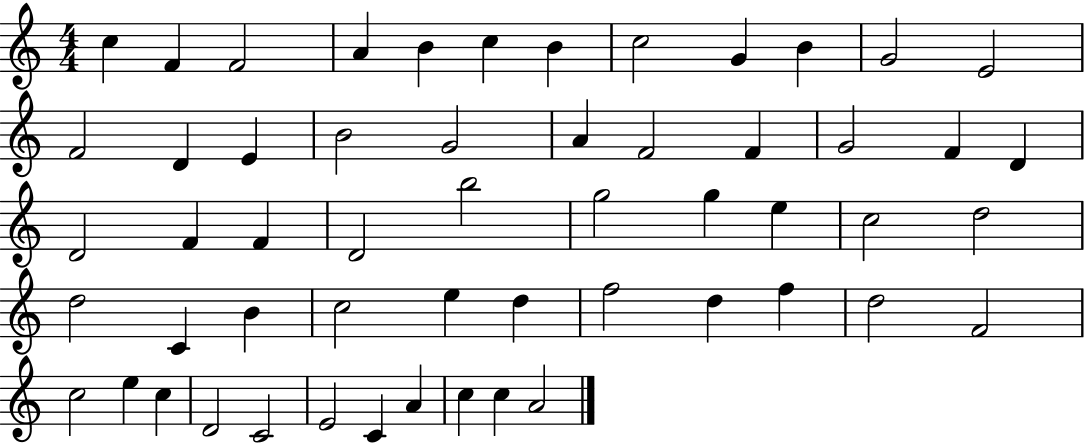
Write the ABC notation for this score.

X:1
T:
M:4/4
L:1/8
K:C
c2 F2 F4 | A2 B2 c2 B2 | c4 G2 B2 | G4 E4 |
F4 D2 E2 | B4 G4 | A2 F4 F2 | G4 F2 D2 |
D4 F2 F2 | D4 b4 | g4 g2 e2 | c4 d4 |
d4 C2 B2 | c4 e2 d2 | f4 d2 f2 | d4 F4 |
c4 e2 c2 | D4 C4 | E4 C2 A2 | c2 c2 A4 |]